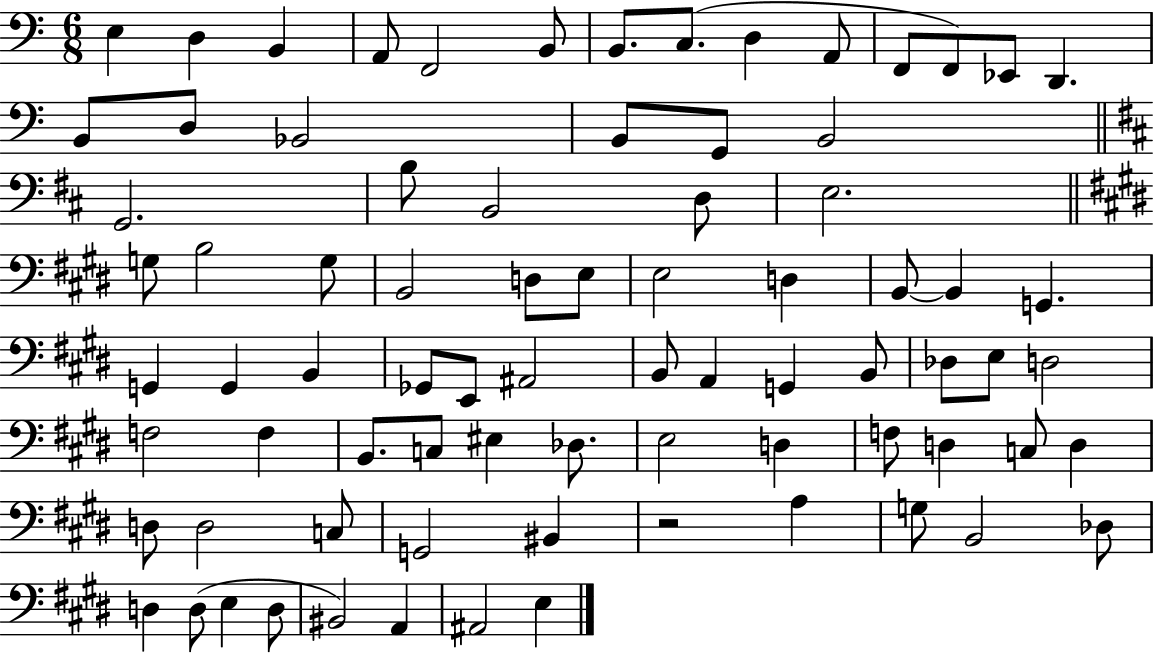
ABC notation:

X:1
T:
M:6/8
L:1/8
K:C clef=bass
E,2 D,2 B,,2 | A,, F,,4 B,, | B,,3/2 (C,3/2 D,2 A,, | F,, F,,) _E,, D,,3 |
B,, D, _B,,4 | B,, G,, B,,4 ||
K:D clef=bass
G,,6 | B, B,,4 D, | E,6 ||
K:E clef=bass
=G, B,4 =G, | B,,4 =D, E, | E,4 =D,2 | B,,- B,,2 =G,,3 |
=G,,2 =G,,2 B,,2 | _G,, E,, ^A,,4 | B,, A,,2 =G,,2 B,, | _D, E, =D,4 |
=F,4 =F,2 | B,,3/2 =C, ^E,2 _D,3/2 | E,4 =D,2 | =F, =D,2 =C, =D,2 |
=D, =D,4 =C, | =G,,4 ^B,,2 | z4 A,2 | =G, B,,4 _D, |
=D,2 (=D, E,2 =D, | ^B,,4) A,,2 | ^A,,4 E,2 |]